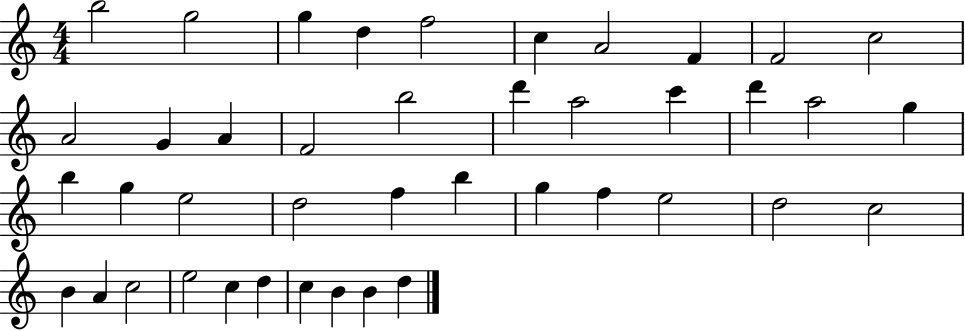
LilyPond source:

{
  \clef treble
  \numericTimeSignature
  \time 4/4
  \key c \major
  b''2 g''2 | g''4 d''4 f''2 | c''4 a'2 f'4 | f'2 c''2 | \break a'2 g'4 a'4 | f'2 b''2 | d'''4 a''2 c'''4 | d'''4 a''2 g''4 | \break b''4 g''4 e''2 | d''2 f''4 b''4 | g''4 f''4 e''2 | d''2 c''2 | \break b'4 a'4 c''2 | e''2 c''4 d''4 | c''4 b'4 b'4 d''4 | \bar "|."
}